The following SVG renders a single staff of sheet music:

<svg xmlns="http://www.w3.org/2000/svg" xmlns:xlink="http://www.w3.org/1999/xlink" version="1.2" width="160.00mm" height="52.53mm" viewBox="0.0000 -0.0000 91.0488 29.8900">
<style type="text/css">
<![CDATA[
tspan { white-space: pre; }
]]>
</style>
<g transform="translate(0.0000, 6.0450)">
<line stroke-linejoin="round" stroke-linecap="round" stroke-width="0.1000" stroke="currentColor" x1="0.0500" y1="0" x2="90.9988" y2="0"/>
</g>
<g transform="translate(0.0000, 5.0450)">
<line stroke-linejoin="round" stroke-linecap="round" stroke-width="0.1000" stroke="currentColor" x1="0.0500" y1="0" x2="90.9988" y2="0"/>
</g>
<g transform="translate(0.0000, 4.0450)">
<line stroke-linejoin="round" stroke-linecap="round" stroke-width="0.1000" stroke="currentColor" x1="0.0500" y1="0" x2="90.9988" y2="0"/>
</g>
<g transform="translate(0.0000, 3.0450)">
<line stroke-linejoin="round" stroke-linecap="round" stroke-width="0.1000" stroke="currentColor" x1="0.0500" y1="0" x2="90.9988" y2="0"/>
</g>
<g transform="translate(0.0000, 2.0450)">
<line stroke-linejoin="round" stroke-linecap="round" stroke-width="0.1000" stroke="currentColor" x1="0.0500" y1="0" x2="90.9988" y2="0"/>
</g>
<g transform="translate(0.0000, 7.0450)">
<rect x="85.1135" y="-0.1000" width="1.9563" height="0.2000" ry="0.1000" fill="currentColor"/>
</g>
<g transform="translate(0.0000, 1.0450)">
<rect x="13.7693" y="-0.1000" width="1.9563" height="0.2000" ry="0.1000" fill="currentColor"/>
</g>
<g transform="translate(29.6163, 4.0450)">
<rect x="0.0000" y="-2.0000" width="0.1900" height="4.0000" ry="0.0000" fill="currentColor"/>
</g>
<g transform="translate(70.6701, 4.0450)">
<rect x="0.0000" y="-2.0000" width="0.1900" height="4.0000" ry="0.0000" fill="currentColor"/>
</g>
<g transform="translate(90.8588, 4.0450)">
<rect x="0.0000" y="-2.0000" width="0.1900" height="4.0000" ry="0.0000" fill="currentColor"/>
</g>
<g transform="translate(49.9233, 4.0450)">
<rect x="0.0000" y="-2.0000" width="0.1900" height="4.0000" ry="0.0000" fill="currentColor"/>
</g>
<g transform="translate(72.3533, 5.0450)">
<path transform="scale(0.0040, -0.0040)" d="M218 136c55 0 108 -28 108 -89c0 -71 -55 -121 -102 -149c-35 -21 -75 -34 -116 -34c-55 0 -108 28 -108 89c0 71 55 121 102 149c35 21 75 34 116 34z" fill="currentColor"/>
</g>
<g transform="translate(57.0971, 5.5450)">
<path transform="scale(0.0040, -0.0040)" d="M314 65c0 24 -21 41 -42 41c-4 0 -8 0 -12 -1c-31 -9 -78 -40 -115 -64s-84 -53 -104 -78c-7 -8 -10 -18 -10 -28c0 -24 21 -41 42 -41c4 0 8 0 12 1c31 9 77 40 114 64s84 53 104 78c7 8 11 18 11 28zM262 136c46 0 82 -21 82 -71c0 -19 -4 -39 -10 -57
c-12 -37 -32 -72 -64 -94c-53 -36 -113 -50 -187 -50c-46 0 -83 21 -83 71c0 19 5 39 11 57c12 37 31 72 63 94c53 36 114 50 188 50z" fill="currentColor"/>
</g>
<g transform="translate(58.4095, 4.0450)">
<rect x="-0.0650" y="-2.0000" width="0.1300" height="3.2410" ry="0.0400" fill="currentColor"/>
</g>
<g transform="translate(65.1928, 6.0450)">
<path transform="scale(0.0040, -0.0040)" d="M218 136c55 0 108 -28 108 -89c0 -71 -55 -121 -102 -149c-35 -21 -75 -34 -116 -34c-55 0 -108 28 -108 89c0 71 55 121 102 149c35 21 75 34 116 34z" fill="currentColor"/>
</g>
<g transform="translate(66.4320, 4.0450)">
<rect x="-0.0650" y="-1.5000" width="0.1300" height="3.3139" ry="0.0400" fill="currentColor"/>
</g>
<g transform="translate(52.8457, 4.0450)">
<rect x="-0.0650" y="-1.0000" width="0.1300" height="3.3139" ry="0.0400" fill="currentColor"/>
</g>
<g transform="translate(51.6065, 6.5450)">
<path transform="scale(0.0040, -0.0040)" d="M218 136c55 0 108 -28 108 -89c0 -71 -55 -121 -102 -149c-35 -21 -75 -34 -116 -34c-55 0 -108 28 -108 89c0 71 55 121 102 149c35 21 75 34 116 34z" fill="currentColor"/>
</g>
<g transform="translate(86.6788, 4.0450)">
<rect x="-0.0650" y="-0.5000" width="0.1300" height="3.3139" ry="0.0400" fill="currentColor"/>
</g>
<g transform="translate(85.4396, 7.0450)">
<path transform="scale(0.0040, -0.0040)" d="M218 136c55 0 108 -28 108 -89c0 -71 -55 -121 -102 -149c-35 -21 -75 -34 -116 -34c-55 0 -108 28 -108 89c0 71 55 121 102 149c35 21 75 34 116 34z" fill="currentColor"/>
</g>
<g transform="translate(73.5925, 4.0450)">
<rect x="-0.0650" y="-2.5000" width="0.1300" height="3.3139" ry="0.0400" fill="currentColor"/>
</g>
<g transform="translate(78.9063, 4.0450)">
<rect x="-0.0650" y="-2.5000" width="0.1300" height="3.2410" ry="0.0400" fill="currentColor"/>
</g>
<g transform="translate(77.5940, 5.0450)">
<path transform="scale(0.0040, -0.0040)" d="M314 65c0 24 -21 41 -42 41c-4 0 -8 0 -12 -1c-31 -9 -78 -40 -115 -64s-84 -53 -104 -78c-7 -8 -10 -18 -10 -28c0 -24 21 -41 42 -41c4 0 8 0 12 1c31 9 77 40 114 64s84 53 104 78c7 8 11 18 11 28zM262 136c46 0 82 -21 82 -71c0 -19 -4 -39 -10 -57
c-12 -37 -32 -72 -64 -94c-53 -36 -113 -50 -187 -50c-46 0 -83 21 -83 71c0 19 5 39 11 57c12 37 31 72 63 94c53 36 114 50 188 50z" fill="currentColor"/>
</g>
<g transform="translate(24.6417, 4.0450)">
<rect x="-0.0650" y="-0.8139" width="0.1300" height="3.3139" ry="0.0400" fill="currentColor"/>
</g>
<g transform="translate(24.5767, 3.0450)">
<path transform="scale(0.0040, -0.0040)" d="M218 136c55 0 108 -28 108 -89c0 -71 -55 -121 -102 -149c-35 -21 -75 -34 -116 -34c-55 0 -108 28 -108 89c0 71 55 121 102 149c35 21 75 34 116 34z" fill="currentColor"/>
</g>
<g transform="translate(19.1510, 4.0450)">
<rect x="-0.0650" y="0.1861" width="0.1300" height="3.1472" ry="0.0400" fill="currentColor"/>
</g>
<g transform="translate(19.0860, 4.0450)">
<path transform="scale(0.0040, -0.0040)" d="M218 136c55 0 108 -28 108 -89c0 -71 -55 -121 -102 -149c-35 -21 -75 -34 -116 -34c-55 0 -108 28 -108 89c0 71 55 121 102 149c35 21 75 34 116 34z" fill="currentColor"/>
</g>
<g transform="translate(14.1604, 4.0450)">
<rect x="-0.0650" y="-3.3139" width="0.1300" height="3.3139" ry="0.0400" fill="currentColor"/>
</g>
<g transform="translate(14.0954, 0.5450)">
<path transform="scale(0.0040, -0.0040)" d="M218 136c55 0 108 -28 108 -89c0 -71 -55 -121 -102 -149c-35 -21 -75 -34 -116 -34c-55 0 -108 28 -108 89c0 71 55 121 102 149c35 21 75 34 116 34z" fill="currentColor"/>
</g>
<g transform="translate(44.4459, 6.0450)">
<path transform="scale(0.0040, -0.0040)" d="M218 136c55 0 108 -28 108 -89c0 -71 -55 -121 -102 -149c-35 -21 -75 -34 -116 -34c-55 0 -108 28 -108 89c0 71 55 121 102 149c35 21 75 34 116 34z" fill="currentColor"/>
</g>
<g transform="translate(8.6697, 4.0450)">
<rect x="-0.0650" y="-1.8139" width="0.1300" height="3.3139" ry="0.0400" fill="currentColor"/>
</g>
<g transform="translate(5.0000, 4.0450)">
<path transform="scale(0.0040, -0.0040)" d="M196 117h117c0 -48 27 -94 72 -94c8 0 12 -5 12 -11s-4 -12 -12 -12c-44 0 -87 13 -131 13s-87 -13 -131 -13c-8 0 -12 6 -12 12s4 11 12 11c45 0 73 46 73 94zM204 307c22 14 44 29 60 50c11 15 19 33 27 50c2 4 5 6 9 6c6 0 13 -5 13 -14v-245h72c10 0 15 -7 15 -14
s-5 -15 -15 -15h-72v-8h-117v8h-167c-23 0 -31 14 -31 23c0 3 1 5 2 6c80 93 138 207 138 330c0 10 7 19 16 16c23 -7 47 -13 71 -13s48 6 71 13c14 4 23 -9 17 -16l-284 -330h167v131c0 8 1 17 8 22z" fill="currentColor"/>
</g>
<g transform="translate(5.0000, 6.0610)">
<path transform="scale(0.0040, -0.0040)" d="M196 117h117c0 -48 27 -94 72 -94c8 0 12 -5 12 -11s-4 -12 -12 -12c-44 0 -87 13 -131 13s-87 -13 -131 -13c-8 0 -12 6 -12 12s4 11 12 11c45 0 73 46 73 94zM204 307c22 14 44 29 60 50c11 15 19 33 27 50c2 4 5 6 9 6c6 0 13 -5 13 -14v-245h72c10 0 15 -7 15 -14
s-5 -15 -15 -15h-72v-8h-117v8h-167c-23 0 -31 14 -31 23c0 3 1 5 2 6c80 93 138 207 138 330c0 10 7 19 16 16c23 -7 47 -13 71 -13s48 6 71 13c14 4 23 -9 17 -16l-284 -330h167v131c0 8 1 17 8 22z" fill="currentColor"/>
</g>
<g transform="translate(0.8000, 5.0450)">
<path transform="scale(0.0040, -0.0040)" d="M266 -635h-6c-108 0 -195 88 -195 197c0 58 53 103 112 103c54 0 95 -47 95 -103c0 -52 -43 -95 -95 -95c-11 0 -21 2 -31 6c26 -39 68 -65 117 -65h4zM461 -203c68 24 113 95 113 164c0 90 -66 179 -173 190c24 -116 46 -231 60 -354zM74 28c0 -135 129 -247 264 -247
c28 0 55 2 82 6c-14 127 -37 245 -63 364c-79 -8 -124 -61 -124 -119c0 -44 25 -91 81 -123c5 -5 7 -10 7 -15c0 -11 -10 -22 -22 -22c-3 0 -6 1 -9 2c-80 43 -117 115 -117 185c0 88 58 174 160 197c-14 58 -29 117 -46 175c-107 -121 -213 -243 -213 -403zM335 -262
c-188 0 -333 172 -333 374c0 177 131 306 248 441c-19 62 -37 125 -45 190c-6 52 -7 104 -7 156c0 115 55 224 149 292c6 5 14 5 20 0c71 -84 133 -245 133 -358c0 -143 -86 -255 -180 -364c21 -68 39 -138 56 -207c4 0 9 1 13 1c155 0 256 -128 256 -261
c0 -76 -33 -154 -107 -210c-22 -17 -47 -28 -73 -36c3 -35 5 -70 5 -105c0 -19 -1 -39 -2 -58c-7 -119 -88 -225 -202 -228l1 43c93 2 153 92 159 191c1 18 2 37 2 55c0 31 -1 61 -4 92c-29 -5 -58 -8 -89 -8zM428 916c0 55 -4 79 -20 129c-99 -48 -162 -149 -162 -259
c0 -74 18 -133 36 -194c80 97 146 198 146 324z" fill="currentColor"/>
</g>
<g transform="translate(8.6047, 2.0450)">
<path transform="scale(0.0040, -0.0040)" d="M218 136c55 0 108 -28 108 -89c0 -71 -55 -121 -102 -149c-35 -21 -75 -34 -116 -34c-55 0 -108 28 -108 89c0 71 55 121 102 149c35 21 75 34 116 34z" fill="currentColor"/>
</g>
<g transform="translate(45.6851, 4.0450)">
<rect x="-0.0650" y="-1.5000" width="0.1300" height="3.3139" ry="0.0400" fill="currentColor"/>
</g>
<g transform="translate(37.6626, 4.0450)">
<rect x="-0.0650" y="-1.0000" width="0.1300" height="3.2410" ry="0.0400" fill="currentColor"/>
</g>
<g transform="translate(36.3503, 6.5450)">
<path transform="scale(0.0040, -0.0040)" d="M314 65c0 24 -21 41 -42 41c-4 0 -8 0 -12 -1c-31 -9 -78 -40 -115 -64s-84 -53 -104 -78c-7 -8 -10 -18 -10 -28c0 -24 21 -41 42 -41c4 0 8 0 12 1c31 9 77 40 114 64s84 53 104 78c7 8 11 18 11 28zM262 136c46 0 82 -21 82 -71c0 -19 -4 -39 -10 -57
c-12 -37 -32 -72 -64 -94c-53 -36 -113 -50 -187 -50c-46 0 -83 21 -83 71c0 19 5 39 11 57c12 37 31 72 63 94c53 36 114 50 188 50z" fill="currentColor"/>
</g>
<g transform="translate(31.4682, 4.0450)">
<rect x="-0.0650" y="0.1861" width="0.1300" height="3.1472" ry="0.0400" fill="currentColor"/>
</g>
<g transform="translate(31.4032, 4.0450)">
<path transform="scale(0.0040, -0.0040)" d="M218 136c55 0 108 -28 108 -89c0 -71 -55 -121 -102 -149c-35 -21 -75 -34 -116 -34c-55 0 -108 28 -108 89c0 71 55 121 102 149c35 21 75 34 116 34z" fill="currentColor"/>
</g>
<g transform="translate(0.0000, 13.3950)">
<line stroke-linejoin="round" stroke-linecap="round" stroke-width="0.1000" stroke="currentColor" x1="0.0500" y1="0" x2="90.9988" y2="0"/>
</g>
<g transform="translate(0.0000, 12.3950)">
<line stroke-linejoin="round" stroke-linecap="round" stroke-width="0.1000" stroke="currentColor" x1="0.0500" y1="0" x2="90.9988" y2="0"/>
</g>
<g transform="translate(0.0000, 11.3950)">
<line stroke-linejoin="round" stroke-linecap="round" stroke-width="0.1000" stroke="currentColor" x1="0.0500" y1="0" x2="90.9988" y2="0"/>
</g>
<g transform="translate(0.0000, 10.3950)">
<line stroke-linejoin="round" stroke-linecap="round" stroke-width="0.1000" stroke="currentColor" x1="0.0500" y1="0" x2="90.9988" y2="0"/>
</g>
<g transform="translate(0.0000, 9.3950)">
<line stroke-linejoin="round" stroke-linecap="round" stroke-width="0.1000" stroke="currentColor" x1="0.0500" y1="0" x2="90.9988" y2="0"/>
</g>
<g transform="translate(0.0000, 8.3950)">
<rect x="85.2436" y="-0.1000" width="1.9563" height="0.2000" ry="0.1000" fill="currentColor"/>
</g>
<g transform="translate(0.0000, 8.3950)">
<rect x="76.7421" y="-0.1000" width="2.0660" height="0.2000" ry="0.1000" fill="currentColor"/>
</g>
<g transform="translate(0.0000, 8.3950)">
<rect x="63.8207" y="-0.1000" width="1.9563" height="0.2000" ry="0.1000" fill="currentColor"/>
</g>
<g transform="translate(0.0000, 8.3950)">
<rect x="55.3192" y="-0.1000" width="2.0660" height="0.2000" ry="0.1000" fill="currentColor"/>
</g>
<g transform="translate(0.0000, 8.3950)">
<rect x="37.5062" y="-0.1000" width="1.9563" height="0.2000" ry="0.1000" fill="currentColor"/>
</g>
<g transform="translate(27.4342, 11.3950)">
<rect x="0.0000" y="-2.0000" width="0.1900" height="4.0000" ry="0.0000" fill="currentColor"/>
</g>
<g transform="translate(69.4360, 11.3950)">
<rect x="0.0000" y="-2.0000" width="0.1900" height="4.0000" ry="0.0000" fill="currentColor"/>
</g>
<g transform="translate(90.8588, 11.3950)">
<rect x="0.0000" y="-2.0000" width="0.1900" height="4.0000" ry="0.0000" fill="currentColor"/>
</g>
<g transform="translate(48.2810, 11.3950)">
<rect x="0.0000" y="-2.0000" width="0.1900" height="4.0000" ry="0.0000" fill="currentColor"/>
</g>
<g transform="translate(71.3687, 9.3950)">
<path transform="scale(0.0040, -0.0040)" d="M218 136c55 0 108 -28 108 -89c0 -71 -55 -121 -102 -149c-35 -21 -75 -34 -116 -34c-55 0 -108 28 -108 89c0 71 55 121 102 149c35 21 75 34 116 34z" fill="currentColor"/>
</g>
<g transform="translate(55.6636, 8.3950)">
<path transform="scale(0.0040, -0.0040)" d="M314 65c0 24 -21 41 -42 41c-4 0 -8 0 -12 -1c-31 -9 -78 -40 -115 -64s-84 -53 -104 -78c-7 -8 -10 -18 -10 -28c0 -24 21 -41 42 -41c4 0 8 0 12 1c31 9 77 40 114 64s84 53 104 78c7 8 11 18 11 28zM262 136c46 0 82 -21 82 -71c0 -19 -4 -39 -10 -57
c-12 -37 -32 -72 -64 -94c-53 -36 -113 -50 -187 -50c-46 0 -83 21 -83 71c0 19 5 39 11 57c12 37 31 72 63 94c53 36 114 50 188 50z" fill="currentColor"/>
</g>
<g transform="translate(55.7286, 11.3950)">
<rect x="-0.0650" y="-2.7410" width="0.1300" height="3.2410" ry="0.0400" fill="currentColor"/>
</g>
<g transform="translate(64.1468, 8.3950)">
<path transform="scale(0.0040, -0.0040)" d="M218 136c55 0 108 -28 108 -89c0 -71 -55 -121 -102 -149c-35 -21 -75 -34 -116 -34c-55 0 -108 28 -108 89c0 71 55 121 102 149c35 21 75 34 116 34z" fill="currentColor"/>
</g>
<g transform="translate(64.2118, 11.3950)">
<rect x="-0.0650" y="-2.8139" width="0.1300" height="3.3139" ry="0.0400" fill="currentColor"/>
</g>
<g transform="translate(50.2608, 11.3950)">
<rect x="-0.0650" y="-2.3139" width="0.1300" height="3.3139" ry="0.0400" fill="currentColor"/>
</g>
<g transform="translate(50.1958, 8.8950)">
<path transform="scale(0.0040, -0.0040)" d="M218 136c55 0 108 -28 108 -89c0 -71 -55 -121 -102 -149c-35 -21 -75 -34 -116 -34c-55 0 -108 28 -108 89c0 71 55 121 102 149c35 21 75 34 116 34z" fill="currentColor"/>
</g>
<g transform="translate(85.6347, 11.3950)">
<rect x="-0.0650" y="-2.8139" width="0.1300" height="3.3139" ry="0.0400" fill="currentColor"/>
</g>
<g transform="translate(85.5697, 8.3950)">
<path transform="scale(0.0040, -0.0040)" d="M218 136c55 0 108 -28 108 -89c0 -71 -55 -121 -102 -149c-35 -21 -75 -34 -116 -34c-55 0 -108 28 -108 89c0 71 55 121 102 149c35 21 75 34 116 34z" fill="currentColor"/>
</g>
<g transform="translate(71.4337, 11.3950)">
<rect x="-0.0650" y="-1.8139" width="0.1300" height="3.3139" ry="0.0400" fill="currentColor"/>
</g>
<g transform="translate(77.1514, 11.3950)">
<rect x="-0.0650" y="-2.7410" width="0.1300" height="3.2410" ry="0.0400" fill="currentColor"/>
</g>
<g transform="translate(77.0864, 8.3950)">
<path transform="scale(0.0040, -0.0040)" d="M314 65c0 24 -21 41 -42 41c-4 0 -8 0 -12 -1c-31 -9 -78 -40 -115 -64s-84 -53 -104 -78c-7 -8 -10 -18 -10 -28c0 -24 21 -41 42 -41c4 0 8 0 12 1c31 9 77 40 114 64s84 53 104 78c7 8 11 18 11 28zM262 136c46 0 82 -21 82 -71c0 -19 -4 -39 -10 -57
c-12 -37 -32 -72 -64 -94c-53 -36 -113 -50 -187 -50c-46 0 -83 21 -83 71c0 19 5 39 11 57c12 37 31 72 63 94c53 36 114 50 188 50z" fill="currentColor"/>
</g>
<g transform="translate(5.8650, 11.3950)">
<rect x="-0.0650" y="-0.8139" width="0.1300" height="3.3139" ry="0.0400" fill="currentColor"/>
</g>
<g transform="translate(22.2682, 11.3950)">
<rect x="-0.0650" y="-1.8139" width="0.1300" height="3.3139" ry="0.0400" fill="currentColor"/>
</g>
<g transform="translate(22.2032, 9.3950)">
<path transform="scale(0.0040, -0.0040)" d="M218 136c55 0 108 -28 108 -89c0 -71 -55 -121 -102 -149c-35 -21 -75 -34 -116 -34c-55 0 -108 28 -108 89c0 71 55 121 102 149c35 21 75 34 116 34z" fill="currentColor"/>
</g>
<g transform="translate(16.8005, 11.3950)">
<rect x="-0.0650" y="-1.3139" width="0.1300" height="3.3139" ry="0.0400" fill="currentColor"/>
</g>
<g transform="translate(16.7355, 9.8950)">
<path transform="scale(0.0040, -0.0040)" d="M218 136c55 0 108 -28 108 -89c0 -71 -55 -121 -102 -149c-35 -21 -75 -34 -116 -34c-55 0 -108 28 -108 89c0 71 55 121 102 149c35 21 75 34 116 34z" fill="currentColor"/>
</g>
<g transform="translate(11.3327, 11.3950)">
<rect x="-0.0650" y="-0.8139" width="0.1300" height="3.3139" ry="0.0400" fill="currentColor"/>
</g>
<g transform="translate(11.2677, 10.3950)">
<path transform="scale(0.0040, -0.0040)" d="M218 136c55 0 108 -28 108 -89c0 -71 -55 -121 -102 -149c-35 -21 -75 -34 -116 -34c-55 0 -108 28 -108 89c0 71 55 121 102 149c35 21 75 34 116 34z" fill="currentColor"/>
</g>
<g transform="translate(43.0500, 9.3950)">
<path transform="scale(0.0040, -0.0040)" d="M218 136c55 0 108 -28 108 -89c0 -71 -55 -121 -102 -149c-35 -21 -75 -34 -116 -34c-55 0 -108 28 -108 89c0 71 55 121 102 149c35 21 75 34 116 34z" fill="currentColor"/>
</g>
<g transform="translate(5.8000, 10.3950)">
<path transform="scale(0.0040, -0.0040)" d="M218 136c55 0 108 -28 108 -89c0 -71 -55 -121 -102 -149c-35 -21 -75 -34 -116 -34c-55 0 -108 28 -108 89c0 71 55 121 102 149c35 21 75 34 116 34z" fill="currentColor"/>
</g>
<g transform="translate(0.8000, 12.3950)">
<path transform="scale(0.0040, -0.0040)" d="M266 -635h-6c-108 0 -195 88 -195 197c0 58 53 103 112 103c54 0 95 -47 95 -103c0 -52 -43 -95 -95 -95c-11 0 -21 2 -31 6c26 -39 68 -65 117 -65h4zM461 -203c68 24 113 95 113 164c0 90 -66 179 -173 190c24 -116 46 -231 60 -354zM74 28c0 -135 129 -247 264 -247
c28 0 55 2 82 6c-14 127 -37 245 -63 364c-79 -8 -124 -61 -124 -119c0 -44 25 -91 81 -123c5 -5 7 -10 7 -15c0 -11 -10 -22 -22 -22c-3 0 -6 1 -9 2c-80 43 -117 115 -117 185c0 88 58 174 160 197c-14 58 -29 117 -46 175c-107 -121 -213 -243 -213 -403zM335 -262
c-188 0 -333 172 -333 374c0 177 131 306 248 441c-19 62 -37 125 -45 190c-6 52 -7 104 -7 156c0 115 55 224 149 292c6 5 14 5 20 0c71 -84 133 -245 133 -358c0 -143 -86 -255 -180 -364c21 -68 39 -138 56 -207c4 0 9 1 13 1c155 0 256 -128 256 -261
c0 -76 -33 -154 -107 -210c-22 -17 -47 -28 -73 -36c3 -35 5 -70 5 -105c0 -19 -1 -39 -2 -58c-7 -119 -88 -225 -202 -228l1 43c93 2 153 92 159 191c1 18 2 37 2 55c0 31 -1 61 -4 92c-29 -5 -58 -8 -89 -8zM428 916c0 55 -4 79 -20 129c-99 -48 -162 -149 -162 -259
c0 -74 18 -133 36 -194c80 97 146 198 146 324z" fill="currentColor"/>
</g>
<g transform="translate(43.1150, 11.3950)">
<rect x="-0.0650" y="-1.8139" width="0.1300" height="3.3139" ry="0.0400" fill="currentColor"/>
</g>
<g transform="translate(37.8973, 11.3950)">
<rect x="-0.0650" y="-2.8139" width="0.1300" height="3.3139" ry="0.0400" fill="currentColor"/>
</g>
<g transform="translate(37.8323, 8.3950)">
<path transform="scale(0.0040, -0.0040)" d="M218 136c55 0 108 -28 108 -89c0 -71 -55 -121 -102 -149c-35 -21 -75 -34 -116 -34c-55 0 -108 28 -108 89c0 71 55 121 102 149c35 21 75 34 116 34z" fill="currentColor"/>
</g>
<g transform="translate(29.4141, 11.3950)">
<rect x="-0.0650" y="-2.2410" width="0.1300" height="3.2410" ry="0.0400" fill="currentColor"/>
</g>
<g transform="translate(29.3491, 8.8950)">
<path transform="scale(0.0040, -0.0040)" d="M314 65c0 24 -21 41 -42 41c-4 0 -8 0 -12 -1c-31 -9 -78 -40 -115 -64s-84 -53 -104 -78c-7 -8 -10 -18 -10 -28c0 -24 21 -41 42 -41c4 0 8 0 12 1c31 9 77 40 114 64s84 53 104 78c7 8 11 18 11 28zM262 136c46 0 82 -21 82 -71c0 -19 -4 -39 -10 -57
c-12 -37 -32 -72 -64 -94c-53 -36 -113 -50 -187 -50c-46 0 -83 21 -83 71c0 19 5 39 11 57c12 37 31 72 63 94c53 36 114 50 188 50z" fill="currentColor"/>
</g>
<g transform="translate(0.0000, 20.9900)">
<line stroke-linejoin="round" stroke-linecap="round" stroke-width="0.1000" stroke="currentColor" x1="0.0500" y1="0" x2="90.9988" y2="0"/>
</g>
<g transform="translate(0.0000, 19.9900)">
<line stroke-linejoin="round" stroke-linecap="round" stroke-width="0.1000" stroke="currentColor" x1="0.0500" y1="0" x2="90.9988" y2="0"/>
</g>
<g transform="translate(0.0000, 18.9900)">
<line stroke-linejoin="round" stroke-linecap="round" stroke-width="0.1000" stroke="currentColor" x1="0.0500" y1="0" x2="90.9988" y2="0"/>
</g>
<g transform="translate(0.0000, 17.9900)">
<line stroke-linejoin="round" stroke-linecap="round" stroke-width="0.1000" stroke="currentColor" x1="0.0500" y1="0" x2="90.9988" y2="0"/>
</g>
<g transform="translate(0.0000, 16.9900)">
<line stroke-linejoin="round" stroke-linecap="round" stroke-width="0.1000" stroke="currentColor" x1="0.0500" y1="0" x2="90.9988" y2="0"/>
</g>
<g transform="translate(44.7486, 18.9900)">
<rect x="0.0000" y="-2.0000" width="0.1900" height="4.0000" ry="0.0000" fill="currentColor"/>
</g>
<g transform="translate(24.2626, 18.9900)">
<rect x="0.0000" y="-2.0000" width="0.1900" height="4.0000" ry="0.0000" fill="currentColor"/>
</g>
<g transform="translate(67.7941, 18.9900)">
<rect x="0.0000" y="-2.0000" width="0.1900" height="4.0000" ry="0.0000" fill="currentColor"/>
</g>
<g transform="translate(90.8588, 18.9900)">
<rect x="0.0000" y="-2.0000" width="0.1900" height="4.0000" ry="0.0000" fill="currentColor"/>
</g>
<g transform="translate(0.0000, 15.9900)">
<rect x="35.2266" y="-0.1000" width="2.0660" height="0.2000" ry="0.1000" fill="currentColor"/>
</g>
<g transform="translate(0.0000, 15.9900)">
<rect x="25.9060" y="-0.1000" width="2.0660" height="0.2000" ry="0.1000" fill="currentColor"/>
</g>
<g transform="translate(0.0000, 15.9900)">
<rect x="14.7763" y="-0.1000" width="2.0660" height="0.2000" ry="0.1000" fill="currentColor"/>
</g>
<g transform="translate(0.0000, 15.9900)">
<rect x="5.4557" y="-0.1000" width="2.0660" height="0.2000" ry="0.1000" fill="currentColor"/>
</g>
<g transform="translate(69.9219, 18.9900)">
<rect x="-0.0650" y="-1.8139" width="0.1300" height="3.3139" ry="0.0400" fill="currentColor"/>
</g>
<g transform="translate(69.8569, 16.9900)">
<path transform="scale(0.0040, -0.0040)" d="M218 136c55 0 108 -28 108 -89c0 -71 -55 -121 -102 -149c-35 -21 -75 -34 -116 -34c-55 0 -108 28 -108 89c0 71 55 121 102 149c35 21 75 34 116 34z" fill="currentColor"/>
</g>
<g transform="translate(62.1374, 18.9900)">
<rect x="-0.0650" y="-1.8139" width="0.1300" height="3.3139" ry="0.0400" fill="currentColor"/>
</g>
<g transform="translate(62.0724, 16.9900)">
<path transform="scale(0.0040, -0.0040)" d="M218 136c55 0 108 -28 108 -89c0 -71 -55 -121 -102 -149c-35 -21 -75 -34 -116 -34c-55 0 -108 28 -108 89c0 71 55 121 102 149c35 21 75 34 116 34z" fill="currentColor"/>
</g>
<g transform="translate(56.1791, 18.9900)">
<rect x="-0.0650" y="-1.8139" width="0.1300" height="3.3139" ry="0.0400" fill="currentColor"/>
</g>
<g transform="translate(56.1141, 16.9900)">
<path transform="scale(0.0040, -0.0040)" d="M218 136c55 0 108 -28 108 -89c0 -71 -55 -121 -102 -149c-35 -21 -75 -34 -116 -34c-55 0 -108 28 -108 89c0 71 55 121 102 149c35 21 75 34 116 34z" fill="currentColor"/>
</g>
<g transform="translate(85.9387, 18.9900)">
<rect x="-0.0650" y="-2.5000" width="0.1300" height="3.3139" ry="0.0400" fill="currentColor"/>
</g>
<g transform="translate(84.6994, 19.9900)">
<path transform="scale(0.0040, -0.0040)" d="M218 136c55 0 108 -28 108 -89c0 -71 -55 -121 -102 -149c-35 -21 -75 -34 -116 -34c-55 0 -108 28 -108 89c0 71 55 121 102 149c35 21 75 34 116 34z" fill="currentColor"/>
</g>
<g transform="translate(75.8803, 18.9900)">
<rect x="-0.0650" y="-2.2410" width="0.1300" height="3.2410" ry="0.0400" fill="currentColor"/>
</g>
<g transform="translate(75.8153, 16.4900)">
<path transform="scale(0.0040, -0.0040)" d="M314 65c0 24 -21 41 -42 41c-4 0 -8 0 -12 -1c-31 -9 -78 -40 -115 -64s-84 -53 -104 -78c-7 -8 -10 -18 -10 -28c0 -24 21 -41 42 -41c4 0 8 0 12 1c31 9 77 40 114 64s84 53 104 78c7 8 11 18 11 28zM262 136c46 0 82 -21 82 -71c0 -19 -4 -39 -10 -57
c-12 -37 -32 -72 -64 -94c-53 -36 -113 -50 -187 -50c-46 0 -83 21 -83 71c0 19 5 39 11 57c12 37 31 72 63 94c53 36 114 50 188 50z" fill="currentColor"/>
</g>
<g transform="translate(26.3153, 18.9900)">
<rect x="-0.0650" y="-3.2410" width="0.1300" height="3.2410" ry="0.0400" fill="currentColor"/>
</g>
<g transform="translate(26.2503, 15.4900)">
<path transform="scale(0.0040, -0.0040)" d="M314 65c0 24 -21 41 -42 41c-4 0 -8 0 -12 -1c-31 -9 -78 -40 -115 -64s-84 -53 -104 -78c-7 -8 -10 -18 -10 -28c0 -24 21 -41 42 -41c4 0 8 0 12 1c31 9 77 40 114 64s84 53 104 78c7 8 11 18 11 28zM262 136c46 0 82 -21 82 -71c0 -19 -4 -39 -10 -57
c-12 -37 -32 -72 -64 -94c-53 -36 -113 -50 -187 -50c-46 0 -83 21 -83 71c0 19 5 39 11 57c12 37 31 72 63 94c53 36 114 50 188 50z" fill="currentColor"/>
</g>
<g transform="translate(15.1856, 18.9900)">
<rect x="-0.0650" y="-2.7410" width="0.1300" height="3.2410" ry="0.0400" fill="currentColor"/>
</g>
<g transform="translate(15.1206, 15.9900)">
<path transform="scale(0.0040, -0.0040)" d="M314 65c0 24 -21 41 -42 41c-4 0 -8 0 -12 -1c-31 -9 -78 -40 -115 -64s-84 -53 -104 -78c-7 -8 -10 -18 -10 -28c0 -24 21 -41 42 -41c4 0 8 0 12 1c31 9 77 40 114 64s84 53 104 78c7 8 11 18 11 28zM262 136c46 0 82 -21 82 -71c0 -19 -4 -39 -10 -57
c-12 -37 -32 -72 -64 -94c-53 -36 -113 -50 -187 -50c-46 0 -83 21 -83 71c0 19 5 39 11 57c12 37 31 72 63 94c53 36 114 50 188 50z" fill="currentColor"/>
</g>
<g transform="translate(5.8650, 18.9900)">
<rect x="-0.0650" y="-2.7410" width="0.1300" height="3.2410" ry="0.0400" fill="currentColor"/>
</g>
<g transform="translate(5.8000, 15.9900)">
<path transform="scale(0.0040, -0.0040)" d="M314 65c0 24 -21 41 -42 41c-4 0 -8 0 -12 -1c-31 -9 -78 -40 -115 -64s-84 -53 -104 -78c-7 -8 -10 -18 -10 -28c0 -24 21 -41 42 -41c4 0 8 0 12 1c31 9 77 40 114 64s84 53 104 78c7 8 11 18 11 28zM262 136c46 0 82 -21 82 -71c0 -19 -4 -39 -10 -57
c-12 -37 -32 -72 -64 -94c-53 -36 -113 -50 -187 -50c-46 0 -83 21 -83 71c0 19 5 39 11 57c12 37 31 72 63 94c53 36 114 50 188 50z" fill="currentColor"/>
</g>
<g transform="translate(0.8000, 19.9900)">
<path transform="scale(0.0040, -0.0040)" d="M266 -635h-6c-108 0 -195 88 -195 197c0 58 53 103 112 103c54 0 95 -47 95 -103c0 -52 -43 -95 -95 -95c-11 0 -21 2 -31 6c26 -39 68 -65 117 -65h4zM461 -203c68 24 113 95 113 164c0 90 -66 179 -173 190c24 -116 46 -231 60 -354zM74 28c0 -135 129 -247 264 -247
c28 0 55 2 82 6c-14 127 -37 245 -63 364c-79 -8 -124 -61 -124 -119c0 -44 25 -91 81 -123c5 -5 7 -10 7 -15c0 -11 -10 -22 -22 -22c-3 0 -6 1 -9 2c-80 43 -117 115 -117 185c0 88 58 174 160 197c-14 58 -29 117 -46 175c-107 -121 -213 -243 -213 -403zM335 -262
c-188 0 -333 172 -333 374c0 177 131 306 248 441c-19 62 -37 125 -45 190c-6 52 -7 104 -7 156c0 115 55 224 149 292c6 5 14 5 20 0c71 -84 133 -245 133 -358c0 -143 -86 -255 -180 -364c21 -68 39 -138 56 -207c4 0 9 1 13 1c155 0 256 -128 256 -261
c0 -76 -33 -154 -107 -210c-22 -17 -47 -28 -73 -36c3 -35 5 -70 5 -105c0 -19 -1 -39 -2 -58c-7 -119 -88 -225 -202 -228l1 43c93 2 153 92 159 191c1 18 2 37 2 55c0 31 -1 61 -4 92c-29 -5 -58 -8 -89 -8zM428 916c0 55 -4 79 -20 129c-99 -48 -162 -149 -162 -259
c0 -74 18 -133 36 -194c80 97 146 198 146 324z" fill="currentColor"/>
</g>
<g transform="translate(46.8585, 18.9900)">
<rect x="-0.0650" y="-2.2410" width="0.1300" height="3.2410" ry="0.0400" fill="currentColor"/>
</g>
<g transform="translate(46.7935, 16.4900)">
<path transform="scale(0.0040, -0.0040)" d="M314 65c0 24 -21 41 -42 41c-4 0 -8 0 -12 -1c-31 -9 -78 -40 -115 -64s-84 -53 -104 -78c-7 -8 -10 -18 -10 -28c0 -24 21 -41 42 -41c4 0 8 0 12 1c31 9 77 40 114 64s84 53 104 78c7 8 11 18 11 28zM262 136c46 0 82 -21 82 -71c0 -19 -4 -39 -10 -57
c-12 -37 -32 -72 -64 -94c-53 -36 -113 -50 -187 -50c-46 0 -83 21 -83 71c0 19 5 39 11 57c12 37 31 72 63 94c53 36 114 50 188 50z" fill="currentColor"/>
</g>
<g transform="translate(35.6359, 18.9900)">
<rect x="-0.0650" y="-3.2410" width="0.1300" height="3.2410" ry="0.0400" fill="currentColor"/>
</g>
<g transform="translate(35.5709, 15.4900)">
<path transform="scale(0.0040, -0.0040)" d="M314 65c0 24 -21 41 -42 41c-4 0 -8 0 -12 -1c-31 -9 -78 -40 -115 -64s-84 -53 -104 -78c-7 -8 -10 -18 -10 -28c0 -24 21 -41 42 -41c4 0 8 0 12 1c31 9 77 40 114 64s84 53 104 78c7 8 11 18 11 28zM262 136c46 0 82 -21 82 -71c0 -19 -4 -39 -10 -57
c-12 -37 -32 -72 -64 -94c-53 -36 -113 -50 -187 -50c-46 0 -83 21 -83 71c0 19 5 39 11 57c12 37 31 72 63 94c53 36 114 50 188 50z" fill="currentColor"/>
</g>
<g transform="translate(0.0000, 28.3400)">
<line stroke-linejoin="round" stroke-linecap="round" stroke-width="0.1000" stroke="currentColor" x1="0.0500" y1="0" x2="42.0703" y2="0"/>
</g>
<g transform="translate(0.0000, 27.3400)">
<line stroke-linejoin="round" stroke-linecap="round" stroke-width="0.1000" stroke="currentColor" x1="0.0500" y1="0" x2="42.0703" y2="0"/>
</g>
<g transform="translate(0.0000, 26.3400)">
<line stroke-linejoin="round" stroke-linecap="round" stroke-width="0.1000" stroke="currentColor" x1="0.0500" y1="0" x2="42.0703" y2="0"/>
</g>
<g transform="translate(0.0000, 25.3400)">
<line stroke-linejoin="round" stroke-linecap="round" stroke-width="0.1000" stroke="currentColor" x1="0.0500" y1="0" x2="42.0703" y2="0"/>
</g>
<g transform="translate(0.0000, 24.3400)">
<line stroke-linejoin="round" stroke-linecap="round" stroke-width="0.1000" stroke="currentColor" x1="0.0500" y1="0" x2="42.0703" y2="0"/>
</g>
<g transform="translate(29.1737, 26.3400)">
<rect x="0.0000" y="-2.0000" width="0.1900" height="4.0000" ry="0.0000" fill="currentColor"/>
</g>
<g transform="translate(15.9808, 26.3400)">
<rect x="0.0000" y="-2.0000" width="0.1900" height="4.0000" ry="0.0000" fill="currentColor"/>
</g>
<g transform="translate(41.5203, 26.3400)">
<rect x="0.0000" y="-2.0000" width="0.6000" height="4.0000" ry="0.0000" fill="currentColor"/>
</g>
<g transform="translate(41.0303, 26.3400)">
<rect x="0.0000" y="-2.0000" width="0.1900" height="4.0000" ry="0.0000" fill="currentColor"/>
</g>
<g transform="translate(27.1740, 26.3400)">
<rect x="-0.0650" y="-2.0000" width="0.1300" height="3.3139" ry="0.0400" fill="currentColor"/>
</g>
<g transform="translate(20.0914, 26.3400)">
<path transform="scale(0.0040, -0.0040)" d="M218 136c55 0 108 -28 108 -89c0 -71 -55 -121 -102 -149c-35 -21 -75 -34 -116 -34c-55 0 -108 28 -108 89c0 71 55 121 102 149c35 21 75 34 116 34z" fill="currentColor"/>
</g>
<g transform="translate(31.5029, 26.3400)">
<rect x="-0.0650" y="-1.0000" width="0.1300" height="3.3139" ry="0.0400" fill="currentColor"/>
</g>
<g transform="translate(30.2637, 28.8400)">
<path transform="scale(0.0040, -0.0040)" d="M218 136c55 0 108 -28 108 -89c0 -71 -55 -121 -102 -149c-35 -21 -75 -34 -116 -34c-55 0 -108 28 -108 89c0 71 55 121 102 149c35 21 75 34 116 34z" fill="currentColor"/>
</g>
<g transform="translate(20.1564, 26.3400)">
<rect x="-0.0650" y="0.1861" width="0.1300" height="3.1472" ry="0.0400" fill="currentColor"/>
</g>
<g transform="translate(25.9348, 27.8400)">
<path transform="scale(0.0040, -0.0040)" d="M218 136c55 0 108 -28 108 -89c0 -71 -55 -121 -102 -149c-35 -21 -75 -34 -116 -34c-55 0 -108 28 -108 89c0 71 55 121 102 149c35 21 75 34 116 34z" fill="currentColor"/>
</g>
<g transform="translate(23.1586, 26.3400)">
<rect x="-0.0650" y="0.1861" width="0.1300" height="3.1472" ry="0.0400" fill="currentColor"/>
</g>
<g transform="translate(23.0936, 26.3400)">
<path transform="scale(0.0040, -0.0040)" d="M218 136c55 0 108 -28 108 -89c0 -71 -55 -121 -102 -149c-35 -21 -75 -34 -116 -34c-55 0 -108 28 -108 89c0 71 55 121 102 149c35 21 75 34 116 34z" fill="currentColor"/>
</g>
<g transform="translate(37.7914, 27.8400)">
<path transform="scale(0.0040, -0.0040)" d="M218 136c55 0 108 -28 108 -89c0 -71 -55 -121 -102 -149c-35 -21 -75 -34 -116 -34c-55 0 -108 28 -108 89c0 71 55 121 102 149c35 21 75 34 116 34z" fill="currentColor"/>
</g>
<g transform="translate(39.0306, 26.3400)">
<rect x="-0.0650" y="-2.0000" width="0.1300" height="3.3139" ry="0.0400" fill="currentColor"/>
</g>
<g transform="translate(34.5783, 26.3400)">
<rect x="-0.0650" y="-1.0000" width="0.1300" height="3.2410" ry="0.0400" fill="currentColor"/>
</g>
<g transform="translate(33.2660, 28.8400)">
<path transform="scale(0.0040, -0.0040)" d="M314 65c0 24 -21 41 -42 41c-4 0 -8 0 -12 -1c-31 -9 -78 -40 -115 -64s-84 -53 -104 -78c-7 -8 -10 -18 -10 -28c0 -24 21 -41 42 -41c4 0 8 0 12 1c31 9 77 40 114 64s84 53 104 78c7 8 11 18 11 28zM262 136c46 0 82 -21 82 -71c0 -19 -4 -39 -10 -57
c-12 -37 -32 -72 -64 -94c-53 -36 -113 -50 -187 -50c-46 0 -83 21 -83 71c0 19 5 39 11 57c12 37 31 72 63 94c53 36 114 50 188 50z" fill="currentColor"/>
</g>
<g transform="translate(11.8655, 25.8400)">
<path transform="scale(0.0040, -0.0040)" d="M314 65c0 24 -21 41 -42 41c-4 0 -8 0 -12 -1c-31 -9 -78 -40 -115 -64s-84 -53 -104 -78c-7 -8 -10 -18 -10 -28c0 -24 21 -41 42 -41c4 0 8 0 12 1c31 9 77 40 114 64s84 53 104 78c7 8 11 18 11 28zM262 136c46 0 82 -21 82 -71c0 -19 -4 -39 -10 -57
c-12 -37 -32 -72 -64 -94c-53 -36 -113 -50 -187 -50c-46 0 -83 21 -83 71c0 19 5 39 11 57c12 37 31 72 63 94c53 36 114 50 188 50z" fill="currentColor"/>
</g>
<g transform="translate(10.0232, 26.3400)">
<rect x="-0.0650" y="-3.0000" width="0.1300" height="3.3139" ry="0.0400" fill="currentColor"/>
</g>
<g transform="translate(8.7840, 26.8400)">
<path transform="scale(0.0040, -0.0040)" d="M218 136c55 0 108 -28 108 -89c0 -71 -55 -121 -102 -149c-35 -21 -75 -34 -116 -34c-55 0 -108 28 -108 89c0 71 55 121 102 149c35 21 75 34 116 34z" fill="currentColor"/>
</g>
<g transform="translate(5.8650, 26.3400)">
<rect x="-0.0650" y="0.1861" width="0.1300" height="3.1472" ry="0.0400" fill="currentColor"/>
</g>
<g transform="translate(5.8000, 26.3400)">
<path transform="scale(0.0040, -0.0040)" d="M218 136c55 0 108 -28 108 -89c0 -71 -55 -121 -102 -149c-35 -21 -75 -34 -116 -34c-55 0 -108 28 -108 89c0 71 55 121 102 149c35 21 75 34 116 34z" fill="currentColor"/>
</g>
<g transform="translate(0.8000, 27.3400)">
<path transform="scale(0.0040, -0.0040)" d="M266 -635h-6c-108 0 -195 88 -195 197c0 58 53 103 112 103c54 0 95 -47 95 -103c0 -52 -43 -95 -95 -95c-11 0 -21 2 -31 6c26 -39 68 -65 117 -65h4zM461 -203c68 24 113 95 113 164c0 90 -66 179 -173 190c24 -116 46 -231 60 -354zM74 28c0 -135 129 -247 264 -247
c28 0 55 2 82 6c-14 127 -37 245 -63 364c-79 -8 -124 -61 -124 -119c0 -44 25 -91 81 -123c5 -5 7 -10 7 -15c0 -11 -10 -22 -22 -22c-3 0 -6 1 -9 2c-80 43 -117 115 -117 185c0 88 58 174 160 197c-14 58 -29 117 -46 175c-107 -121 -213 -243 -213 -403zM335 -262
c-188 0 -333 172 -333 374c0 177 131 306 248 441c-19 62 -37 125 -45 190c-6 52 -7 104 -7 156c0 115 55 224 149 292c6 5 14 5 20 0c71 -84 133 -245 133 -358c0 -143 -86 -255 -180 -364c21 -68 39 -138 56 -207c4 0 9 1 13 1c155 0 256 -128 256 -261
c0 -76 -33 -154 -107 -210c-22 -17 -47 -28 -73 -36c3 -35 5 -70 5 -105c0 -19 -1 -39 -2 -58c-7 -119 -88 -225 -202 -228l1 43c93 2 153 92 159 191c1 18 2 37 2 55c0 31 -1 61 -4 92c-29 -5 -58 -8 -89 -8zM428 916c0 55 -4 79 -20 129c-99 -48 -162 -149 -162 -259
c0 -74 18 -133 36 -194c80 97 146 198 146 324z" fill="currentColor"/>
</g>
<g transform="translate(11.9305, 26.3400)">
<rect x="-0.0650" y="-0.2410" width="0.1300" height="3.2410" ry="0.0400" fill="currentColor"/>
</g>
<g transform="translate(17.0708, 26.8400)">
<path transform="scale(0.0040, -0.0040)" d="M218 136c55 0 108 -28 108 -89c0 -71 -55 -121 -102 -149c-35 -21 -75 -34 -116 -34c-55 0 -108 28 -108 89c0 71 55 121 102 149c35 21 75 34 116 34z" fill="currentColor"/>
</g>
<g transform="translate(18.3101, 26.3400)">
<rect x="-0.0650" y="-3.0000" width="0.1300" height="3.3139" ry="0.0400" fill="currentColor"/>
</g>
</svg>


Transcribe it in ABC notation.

X:1
T:
M:4/4
L:1/8
K:C
f2 b2 B2 d2 | B2 D4 E2 | D2 F4 E2 | G2 G4 C2 |
d2 d2 e2 f2 | g4 a2 f2 | g2 a4 a2 | f2 a4 a2 |
a4 a4 | b4 b4 | g4 f2 f2 | f2 g4 G2 |
B2 A2 c4 | A2 B2 B2 F2 | D2 D4 F2 |]